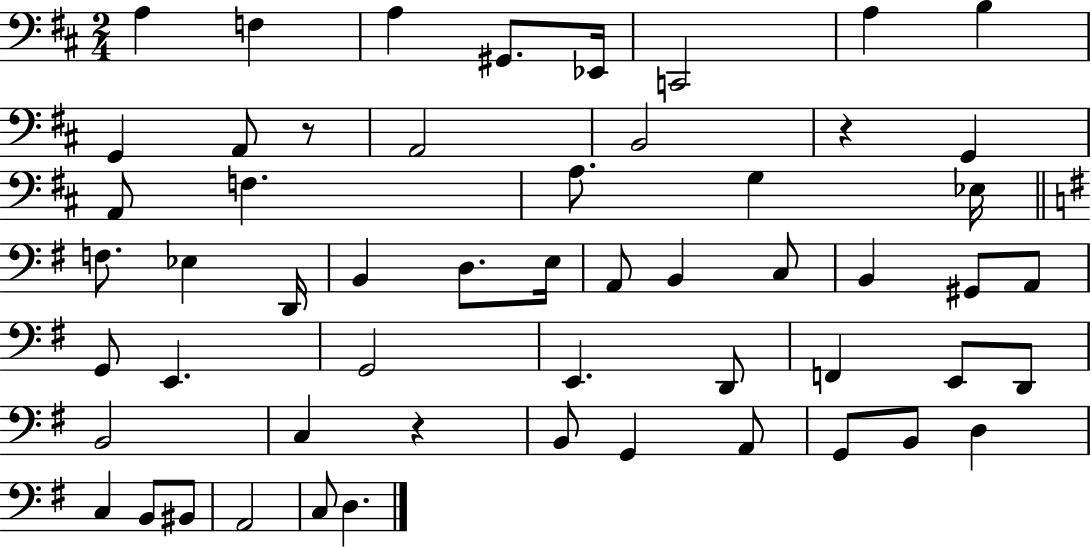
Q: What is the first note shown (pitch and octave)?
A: A3